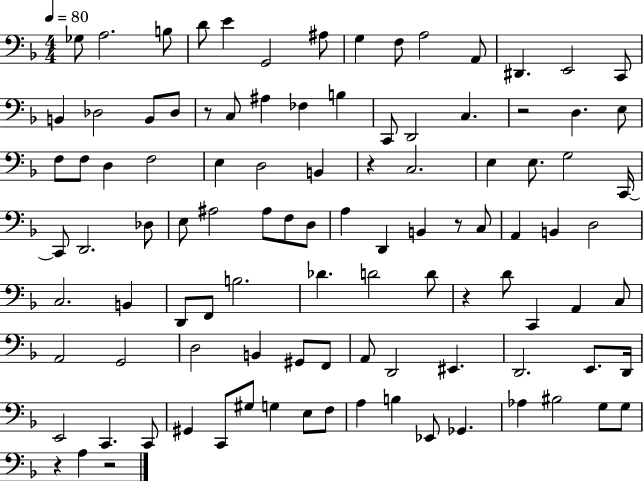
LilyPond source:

{
  \clef bass
  \numericTimeSignature
  \time 4/4
  \key f \major
  \tempo 4 = 80
  ges8 a2. b8 | d'8 e'4 g,2 ais8 | g4 f8 a2 a,8 | dis,4. e,2 c,8 | \break b,4 des2 b,8 des8 | r8 c8 ais4 fes4 b4 | c,8 d,2 c4. | r2 d4. e8 | \break f8 f8 d4 f2 | e4 d2 b,4 | r4 c2. | e4 e8. g2 c,16~ | \break c,8 d,2. des8 | e8 ais2 ais8 f8 d8 | a4 d,4 b,4 r8 c8 | a,4 b,4 d2 | \break c2. b,4 | d,8 f,8 b2. | des'4. d'2 d'8 | r4 d'8 c,4 a,4 c8 | \break a,2 g,2 | d2 b,4 gis,8 f,8 | a,8 d,2 eis,4. | d,2. e,8. d,16 | \break e,2 c,4. c,8 | gis,4 c,8 gis8 g4 e8 f8 | a4 b4 ees,8 ges,4. | aes4 bis2 g8 g8 | \break r4 a4 r2 | \bar "|."
}